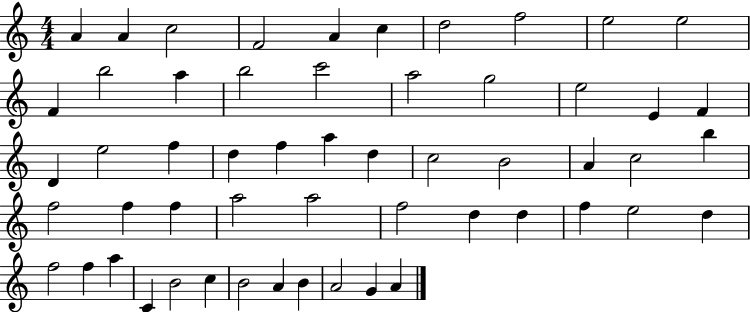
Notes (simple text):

A4/q A4/q C5/h F4/h A4/q C5/q D5/h F5/h E5/h E5/h F4/q B5/h A5/q B5/h C6/h A5/h G5/h E5/h E4/q F4/q D4/q E5/h F5/q D5/q F5/q A5/q D5/q C5/h B4/h A4/q C5/h B5/q F5/h F5/q F5/q A5/h A5/h F5/h D5/q D5/q F5/q E5/h D5/q F5/h F5/q A5/q C4/q B4/h C5/q B4/h A4/q B4/q A4/h G4/q A4/q